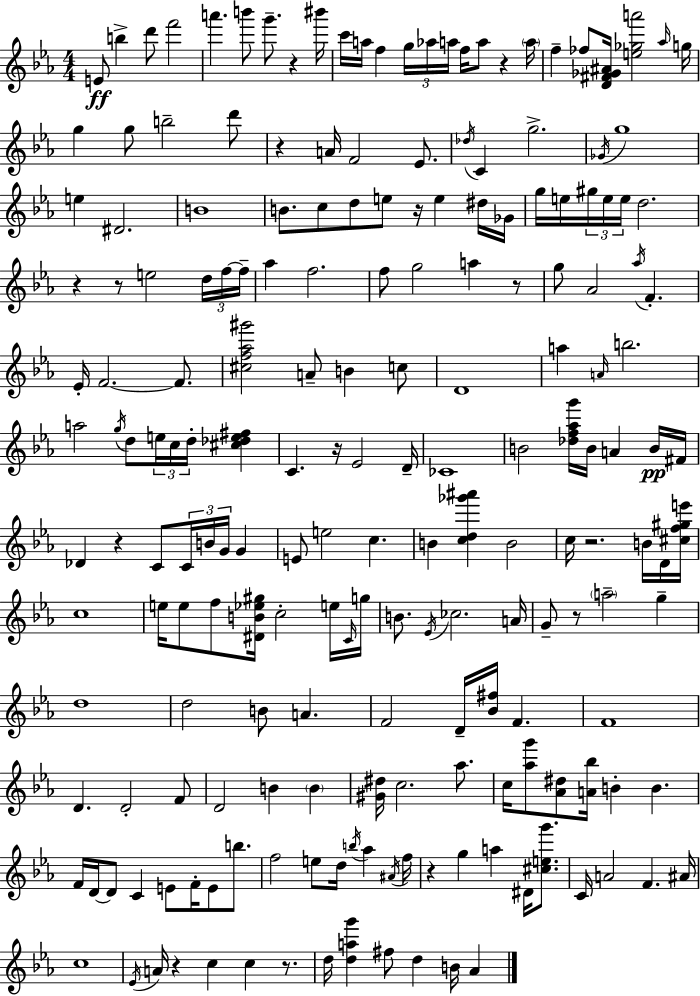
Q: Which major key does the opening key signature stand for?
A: Eb major